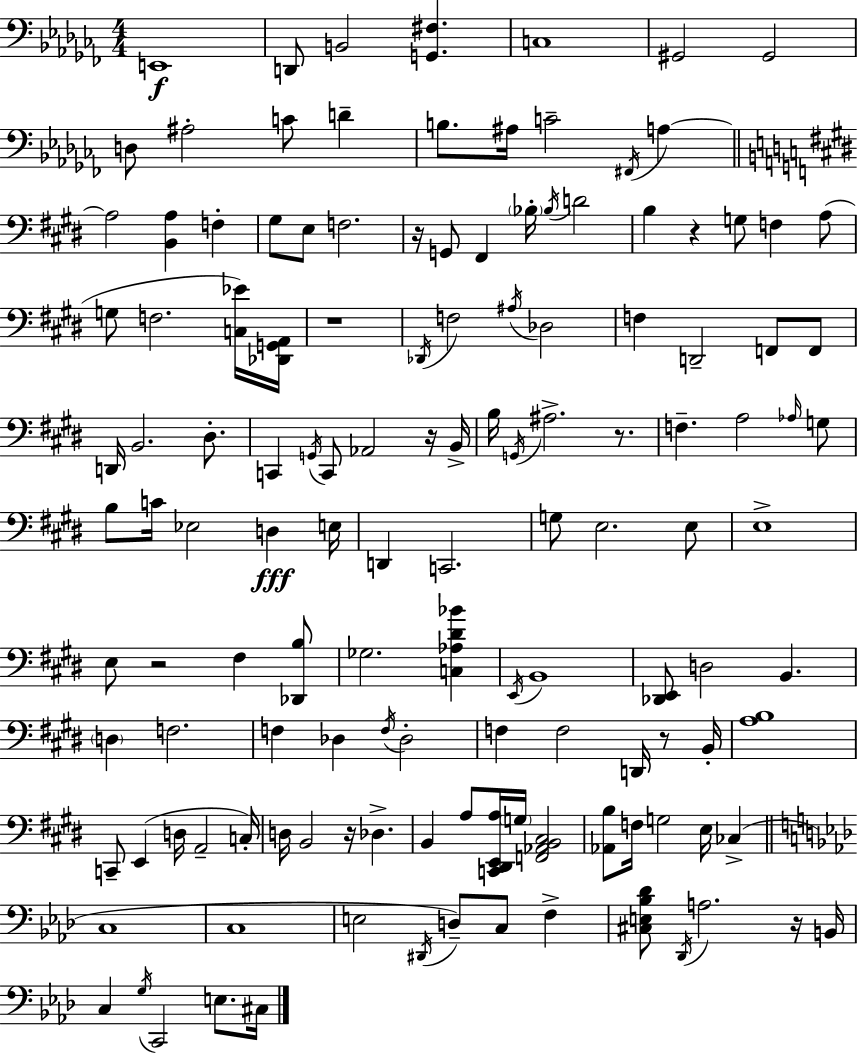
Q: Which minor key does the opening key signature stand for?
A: Ab minor